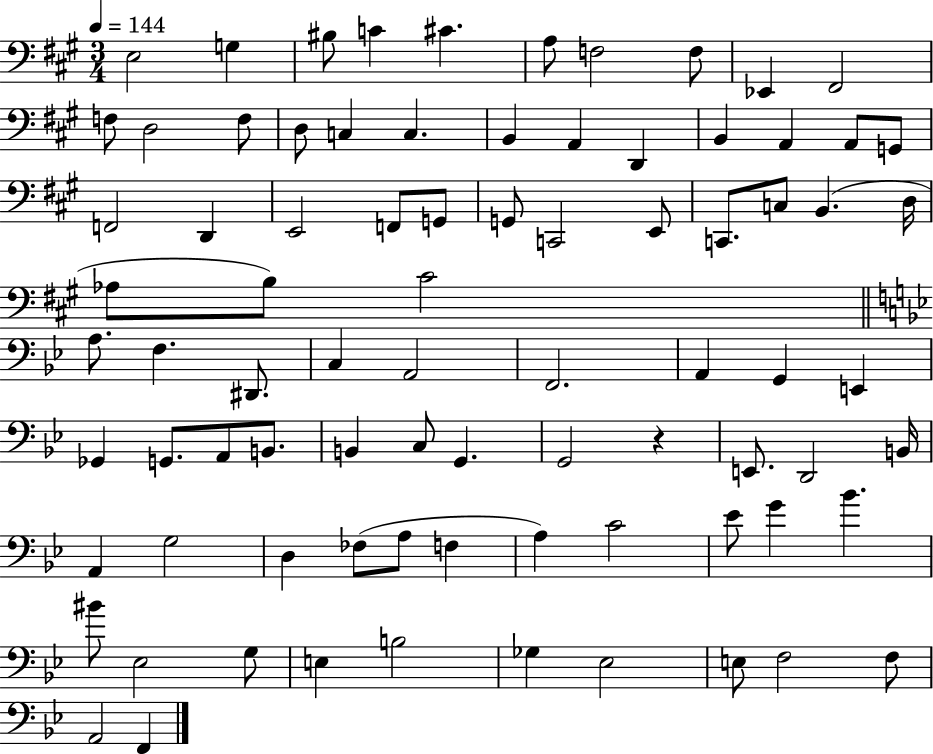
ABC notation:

X:1
T:
M:3/4
L:1/8
Q:1/4=144
K:A clef=bass
E,4 =G,2 | ^B, =C2 ^C3 | A, =F,4 =F, | _E,,2 F,,4 |
=F, D,4 =F, | D, =C,2 =C,3 | B,,2 A,,2 D,,2 | B,,2 A,,2 A,, =G,, |
=F,,4 D,,2 | E,,4 =F,, =G,, | =G,, =C,,4 E,, | =C,,3/2 =C, (B,,3 D,/2 |
_A, B,) C4 ||
K:Bb clef=bass
A,3/2 F,3 ^D,,3/2 | C,2 A,,4 | F,,6 | A,,2 G,,2 =E,,2 |
_G,,2 =G,,3/2 A,, =B,,3/2 | =B,,2 C, G,,3 | G,,4 z2 | =E,,3/2 D,,4 =B,,/2 |
A,,2 G,4 | D,2 (_F, A, =F,2 | A,2) C4 | E G2 B3 |
^B E,4 G, | =E,2 =B,4 | _G,2 E,4 | =E, F,4 F, |
A,,4 F,,2 |]